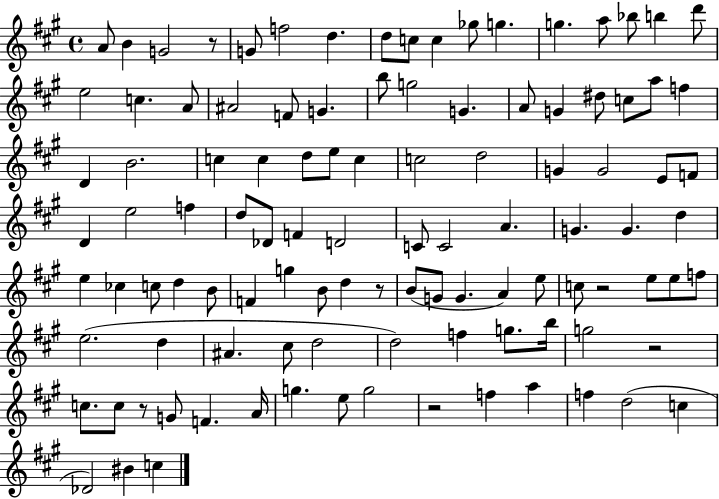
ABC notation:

X:1
T:
M:C
L:1/8
K:A
A B2 =G4 z | =G =f4 d3 | d =c =c2 _g =g3 | =g3 a _b =b2 d' |
e4 =c3 A | ^A4 =F =G3 | b =g4 =G3 | A =G2 ^d =c a =f2 |
D2 B6 | =c2 =c2 d e =c2 | =c4 d4 | =G2 =G4 E =F |
D2 e4 =f2 | d _D =F2 =D4 | =C =C4 A3 | =G3 =G3 d2 |
e2 _c2 =c d2 B | =F2 =g2 B d2 z | (B =G =G3 A2) e | =c z4 e e =f |
(e6 d2 | ^A3 c d4 | d4) =f2 =g3/2 b/2 | =g4 z4 |
=c3/2 =c z =G =F3 A/2 | =g3 e =g4 | z4 =f2 a2 | =f2 (d4 =c2 |
_D4) ^B2 =c2 |]